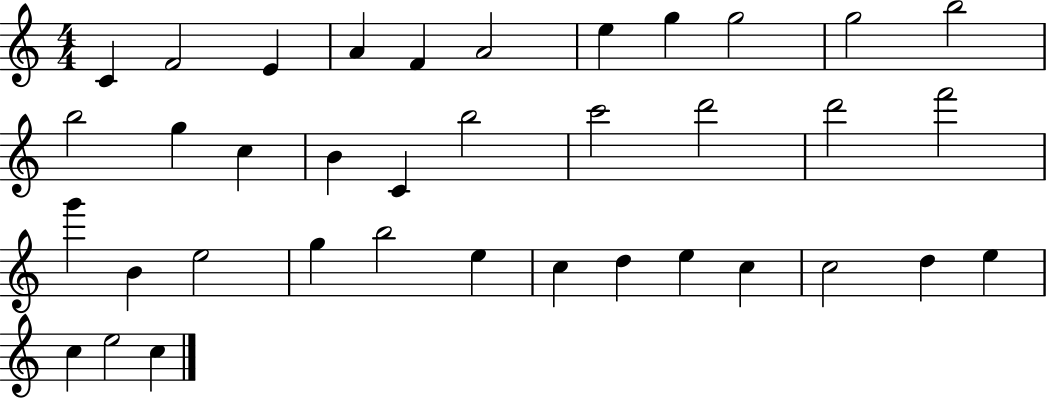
C4/q F4/h E4/q A4/q F4/q A4/h E5/q G5/q G5/h G5/h B5/h B5/h G5/q C5/q B4/q C4/q B5/h C6/h D6/h D6/h F6/h G6/q B4/q E5/h G5/q B5/h E5/q C5/q D5/q E5/q C5/q C5/h D5/q E5/q C5/q E5/h C5/q